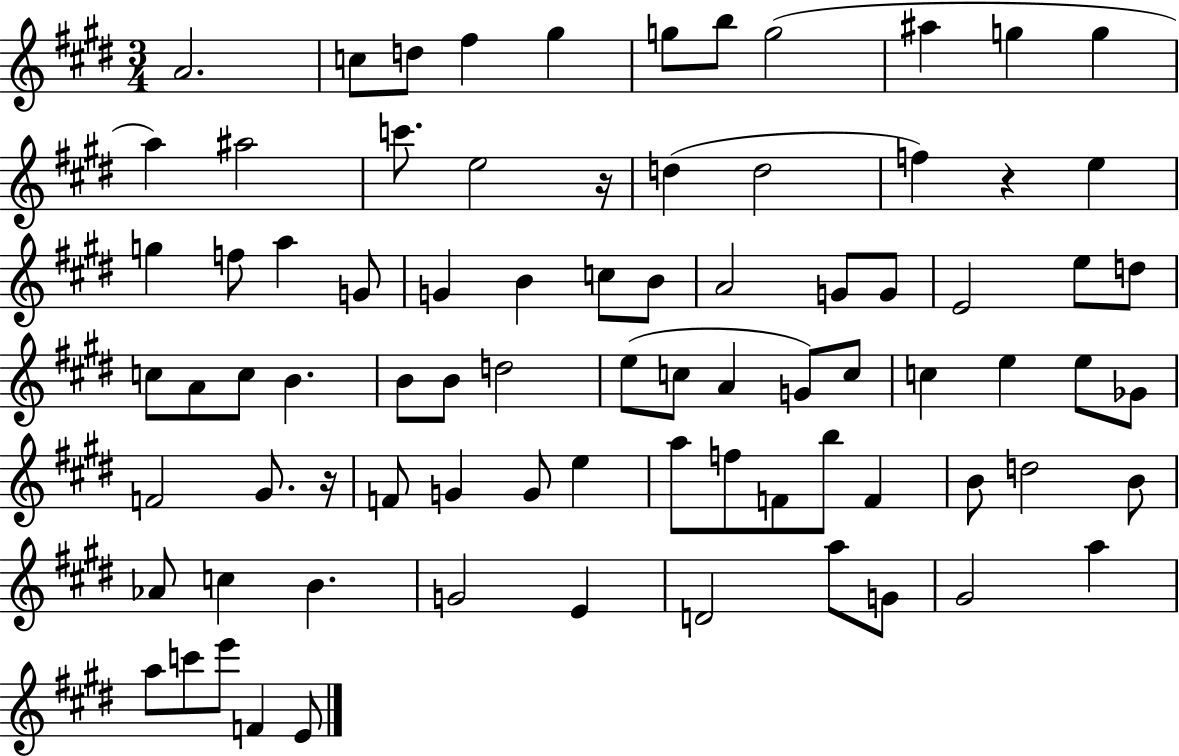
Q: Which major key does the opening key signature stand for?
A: E major